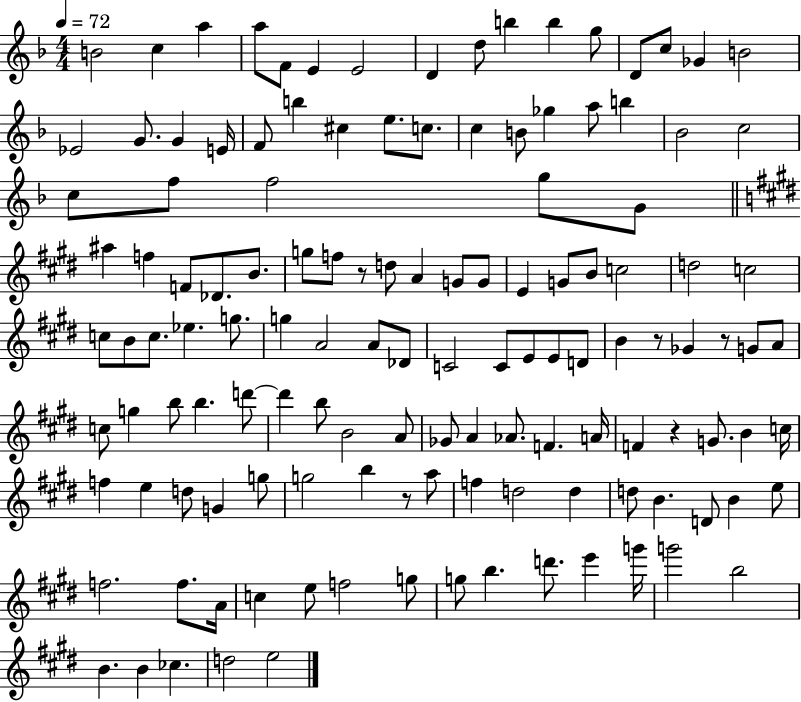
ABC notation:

X:1
T:
M:4/4
L:1/8
Q:1/4=72
K:F
=B4 c2 a2 | a F E2 E4 | D2 d =b2 =b2 g | D c _G2 =B4 |
_E4 G3/2 G2 =E/2 | F =b2 ^c2 e3/2 =c3/2 | c2 =B _g2 a =b2 | B4 c4 |
c f f4 g G ||
K:E
^a2 =f2 =F _D3/2 B3/2 | =g =f z =d A2 =G =G | E2 =G B =c4 | =d4 =c4 |
=c B =c3/2 _e3 =g3/2 | =g2 A4 A _D | =C4 =C E E =D | B2 z _G2 z =G A |
=c =g2 b b3 =d'- | =d'2 b B4 A | _G A2 _A3/2 =F3 =A/2 | =F2 z2 =G3/2 B2 =c/2 |
=f2 e2 =d =G2 =g | =g4 b2 z a | =f2 =d4 =d2 | =d B3 =D B2 e |
=f6 =f3/2 A/2 | =c2 e =f4 =g | =g b3 =d'3/2 e'2 =g'/2 | =g'4 b4 |
B3 B2 _c3 | =d4 e4 |]